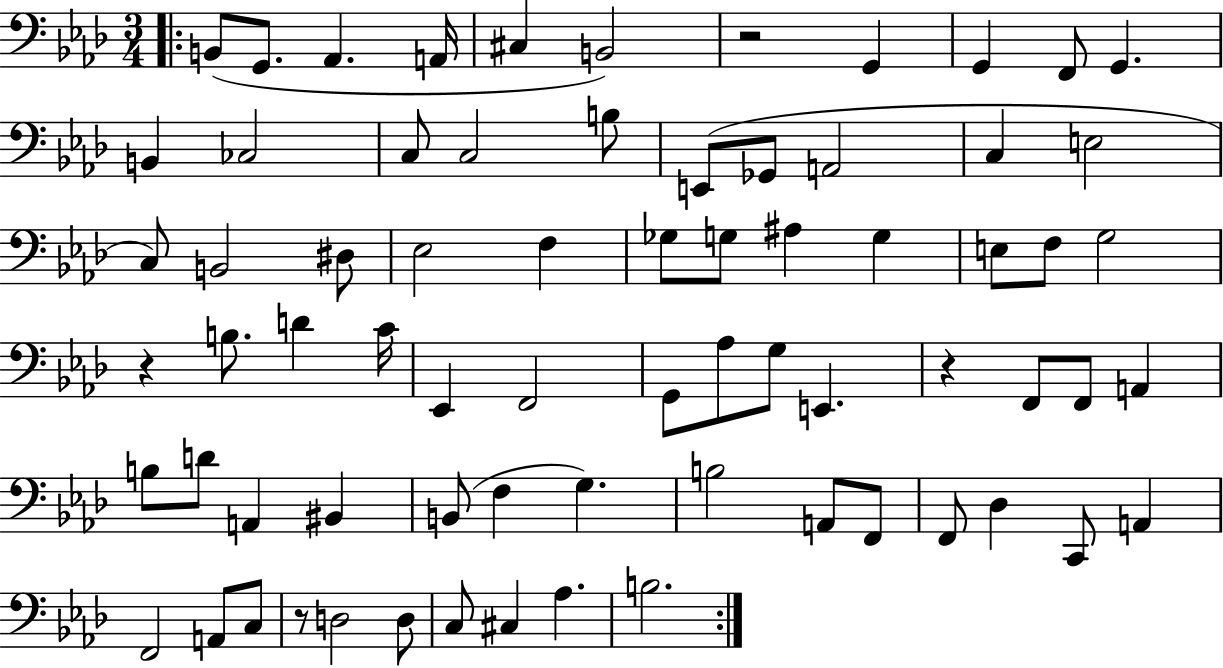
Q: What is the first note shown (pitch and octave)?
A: B2